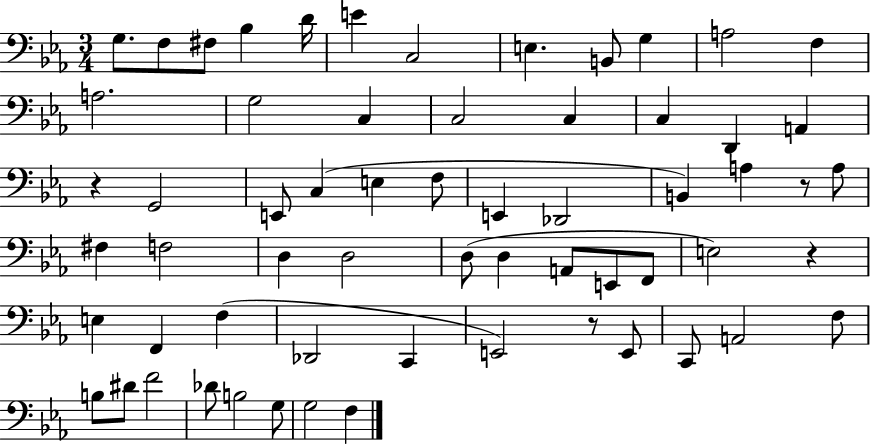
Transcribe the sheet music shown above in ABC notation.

X:1
T:
M:3/4
L:1/8
K:Eb clef=bass
G,3/2 F, ^F, B,2 D/2 | =E2 C,4 | =E,3 =B,, G,2 | =A,4 F,2 |
=A,6 | G,4 C,2 | C,4 C,2 | C,2 D,,2 =A,,2 |
z2 G,,4 | =E,, (C,2 =E,2 F, | =E,,2 _D,,4 | =B,,2) =A,2 z =A, |
^F,2 =F,4 | D,2 D,4 | (D, D,2 =A,, =E,, F,, | =E,4) z2 |
=E,2 F,,2 (F,2 | _D,,4 C,,2 | =E,,4) z =E,, | C,, =A,,4 F, |
=B, ^D F4 | _D =B,4 G, | G,4 F,2 |]